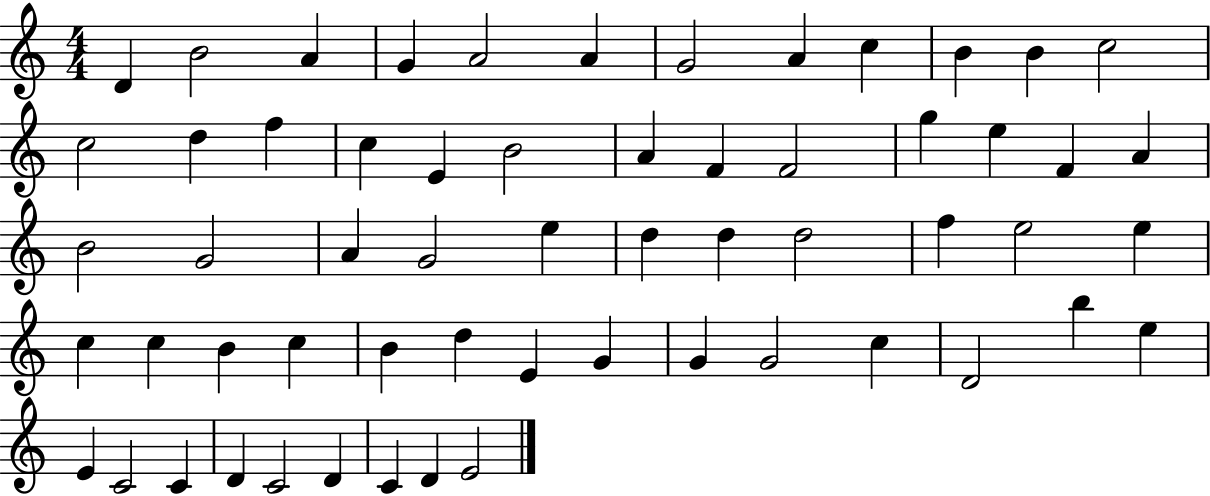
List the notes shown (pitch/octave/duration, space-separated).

D4/q B4/h A4/q G4/q A4/h A4/q G4/h A4/q C5/q B4/q B4/q C5/h C5/h D5/q F5/q C5/q E4/q B4/h A4/q F4/q F4/h G5/q E5/q F4/q A4/q B4/h G4/h A4/q G4/h E5/q D5/q D5/q D5/h F5/q E5/h E5/q C5/q C5/q B4/q C5/q B4/q D5/q E4/q G4/q G4/q G4/h C5/q D4/h B5/q E5/q E4/q C4/h C4/q D4/q C4/h D4/q C4/q D4/q E4/h